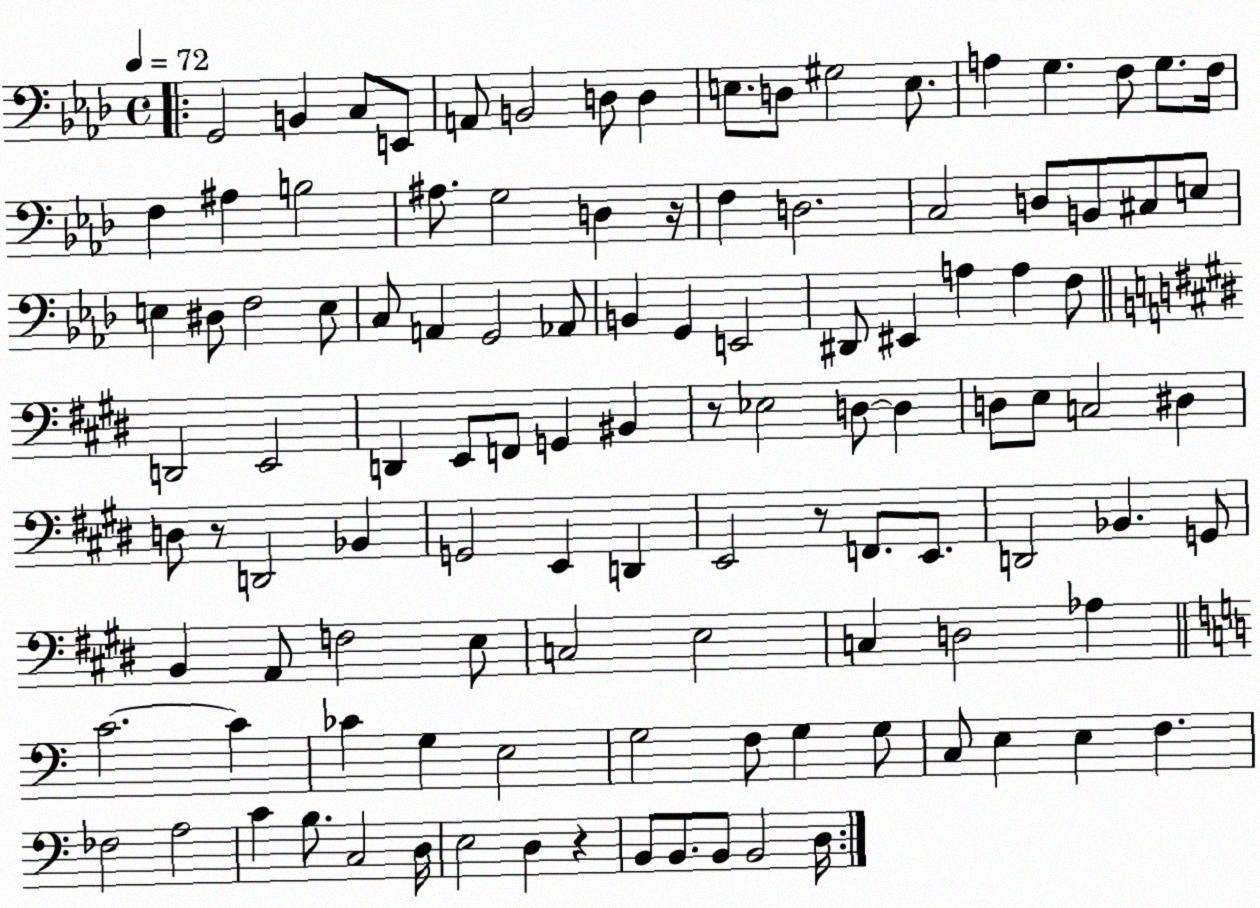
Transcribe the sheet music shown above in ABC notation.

X:1
T:
M:C
L:1/8
Q:1/4=72
K:Ab clef=bass
|: G,,4 =B,,2 C, =E,, | =A,, =B,,4 =D, =D,2 | =E,3/2 =D, ^G,4 =E,3/2 | =A,2 G,3 F, G,3/2 F,/2 |
F,2 ^A,2 =B,4 | ^A,3/2 G,4 =D,2 z/2 | F,2 =D,6 | C,4 =D, =B,, ^C, =E, |
=E,2 ^D, F,4 =E, | C, =A,,2 G,,4 _A,, | =B,,2 G,,2 =E,,4 | ^D,, ^E,,2 =A,2 =A,2 F, ||
K:E clef=bass
=D,,4 E,,4 | =D,,2 E,, =F,, =G,,2 ^B,,2 | z _E,4 =D,- =D,2 | =D, E, =C,4 ^D,2 |
=D, z =D,,4 _B,,2 | =G,,4 E,,2 =D,,2 | E,,4 z =F,,3/2 E,,3/2 | =D,,4 _B,,3 =G,, |
B,,2 A,, =F,4 E, | =C,4 E,4 | =C,2 =D,4 _A,2 ||
K:Am clef=bass
C6- C2 | _C2 G,2 E,4 | G,4 F, G,2 G, | C, E,2 E,2 F,3 |
_F,4 A,4 | C2 B,3/2 C,4 D,/2 | E,4 D,2 z2 | B,, B,,3/2 B,, B,,4 D,/2 :|